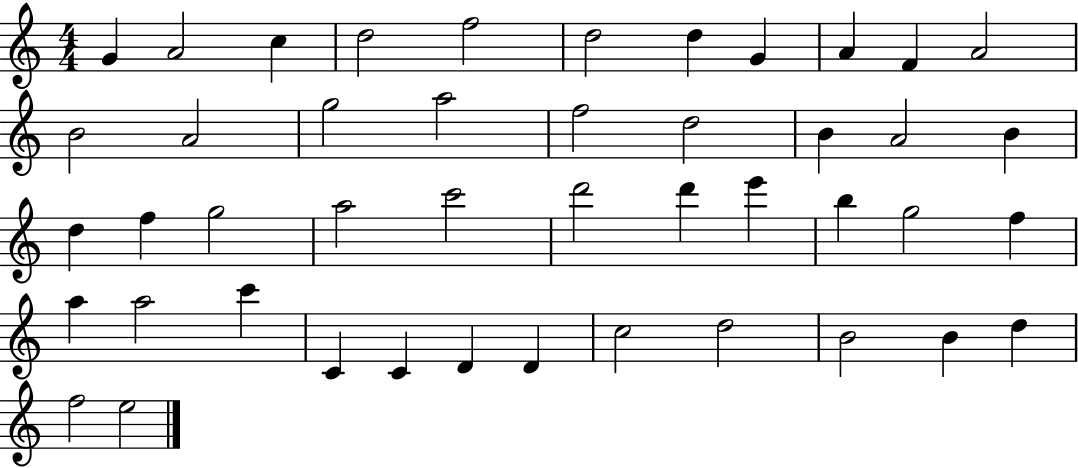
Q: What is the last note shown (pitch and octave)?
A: E5